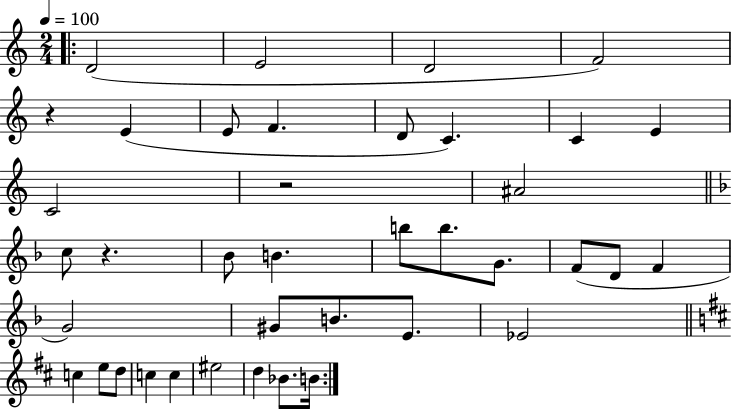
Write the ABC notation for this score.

X:1
T:
M:2/4
L:1/8
Q:1/4=100
K:C
|: (D4 | E4 | D4 | F4) |
z2 (E2 | E F3 | D C3) | C2 E2 |
C4 | z4 | ^A4 ||
K:F
c z3 | B =B3 | =b =b3/2 G3/2 | (F D F2 |
G4) | ^G =B3/2 E3/2 | _E4 ||
K:Bm
=c2 e d | =c2 =c2 | ^e4 | d2 _B3/2 =B/2 :|